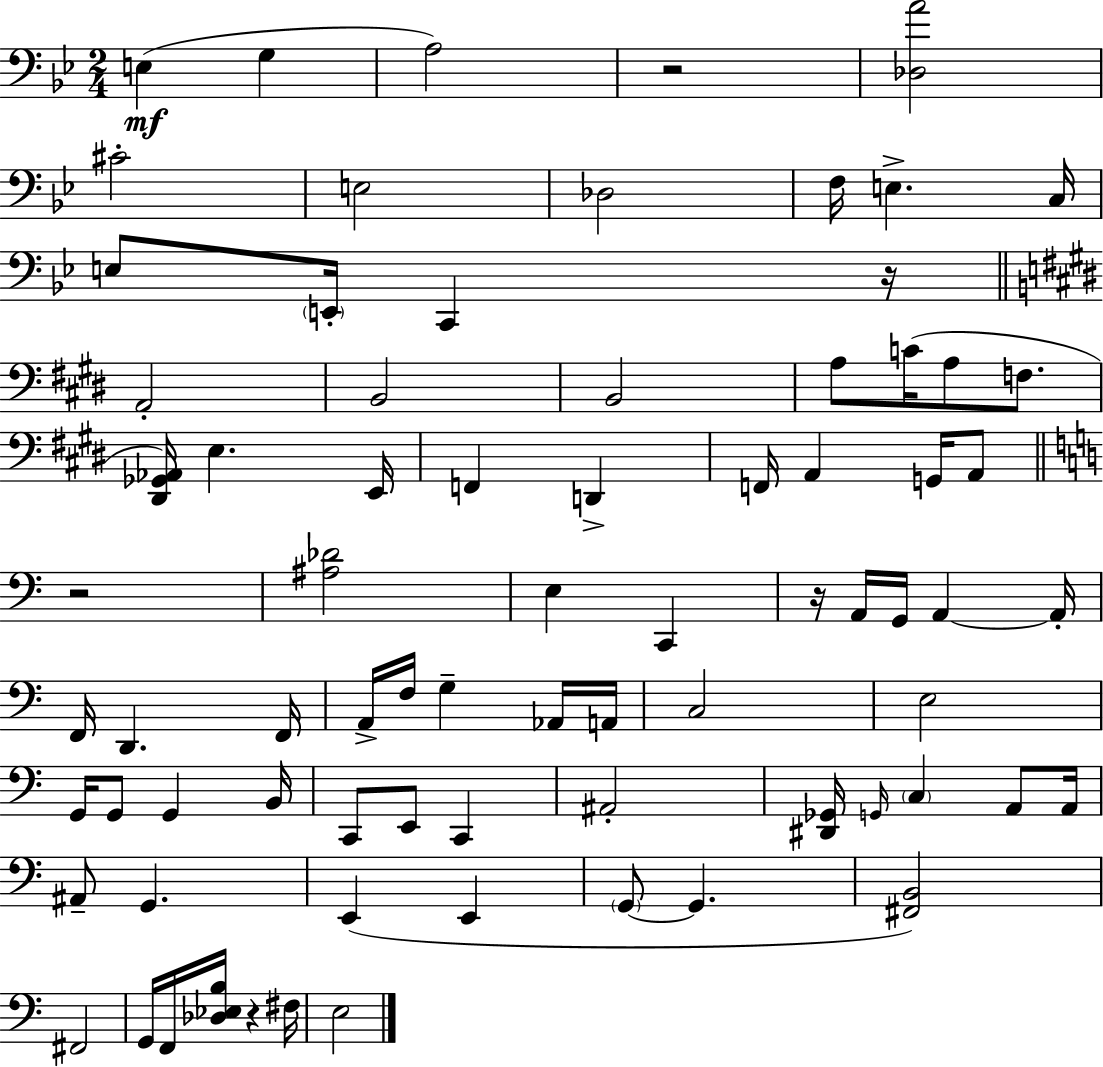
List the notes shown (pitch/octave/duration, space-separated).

E3/q G3/q A3/h R/h [Db3,A4]/h C#4/h E3/h Db3/h F3/s E3/q. C3/s E3/e E2/s C2/q R/s A2/h B2/h B2/h A3/e C4/s A3/e F3/e. [D#2,Gb2,Ab2]/s E3/q. E2/s F2/q D2/q F2/s A2/q G2/s A2/e R/h [A#3,Db4]/h E3/q C2/q R/s A2/s G2/s A2/q A2/s F2/s D2/q. F2/s A2/s F3/s G3/q Ab2/s A2/s C3/h E3/h G2/s G2/e G2/q B2/s C2/e E2/e C2/q A#2/h [D#2,Gb2]/s {G2/s} C3/q A2/e A2/s A#2/e G2/q. E2/q E2/q G2/e G2/q. [F#2,B2]/h F#2/h G2/s F2/s [Db3,Eb3,B3]/s R/q F#3/s E3/h